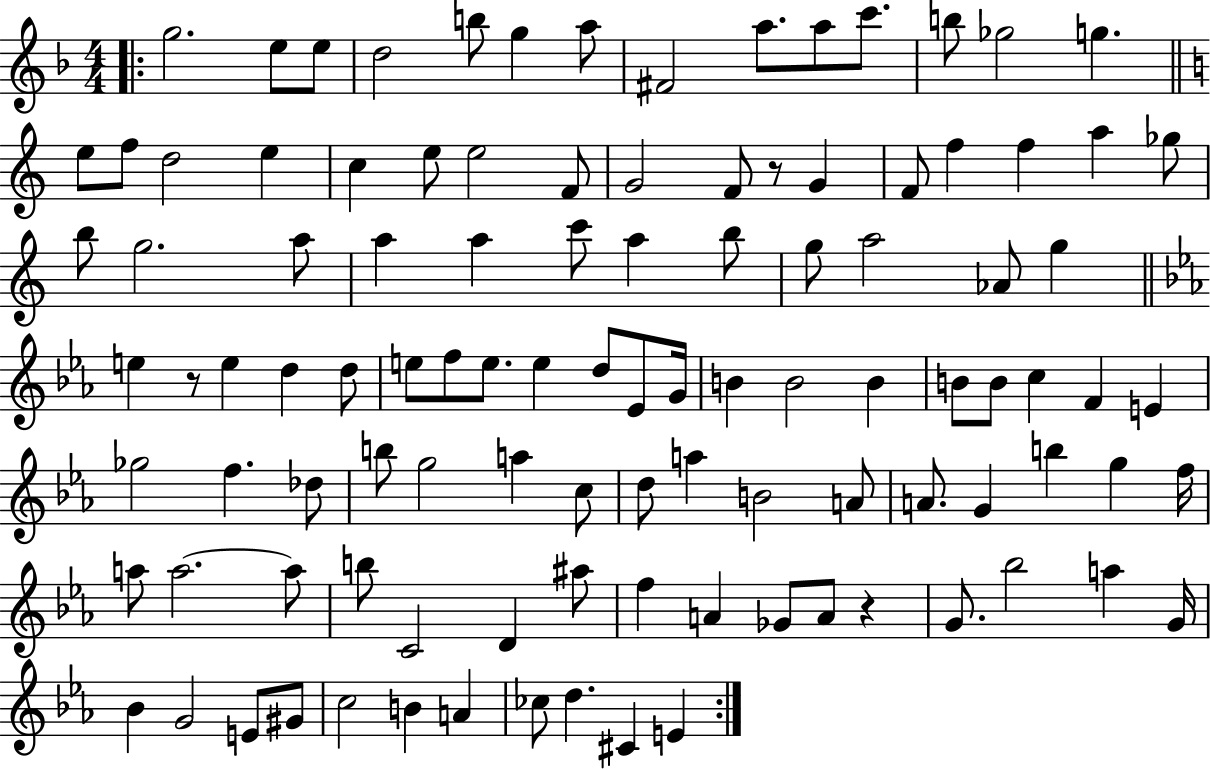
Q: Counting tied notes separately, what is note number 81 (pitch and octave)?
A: B5